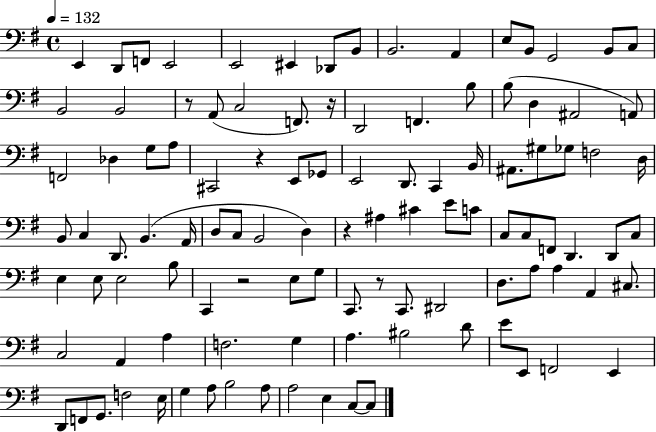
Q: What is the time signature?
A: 4/4